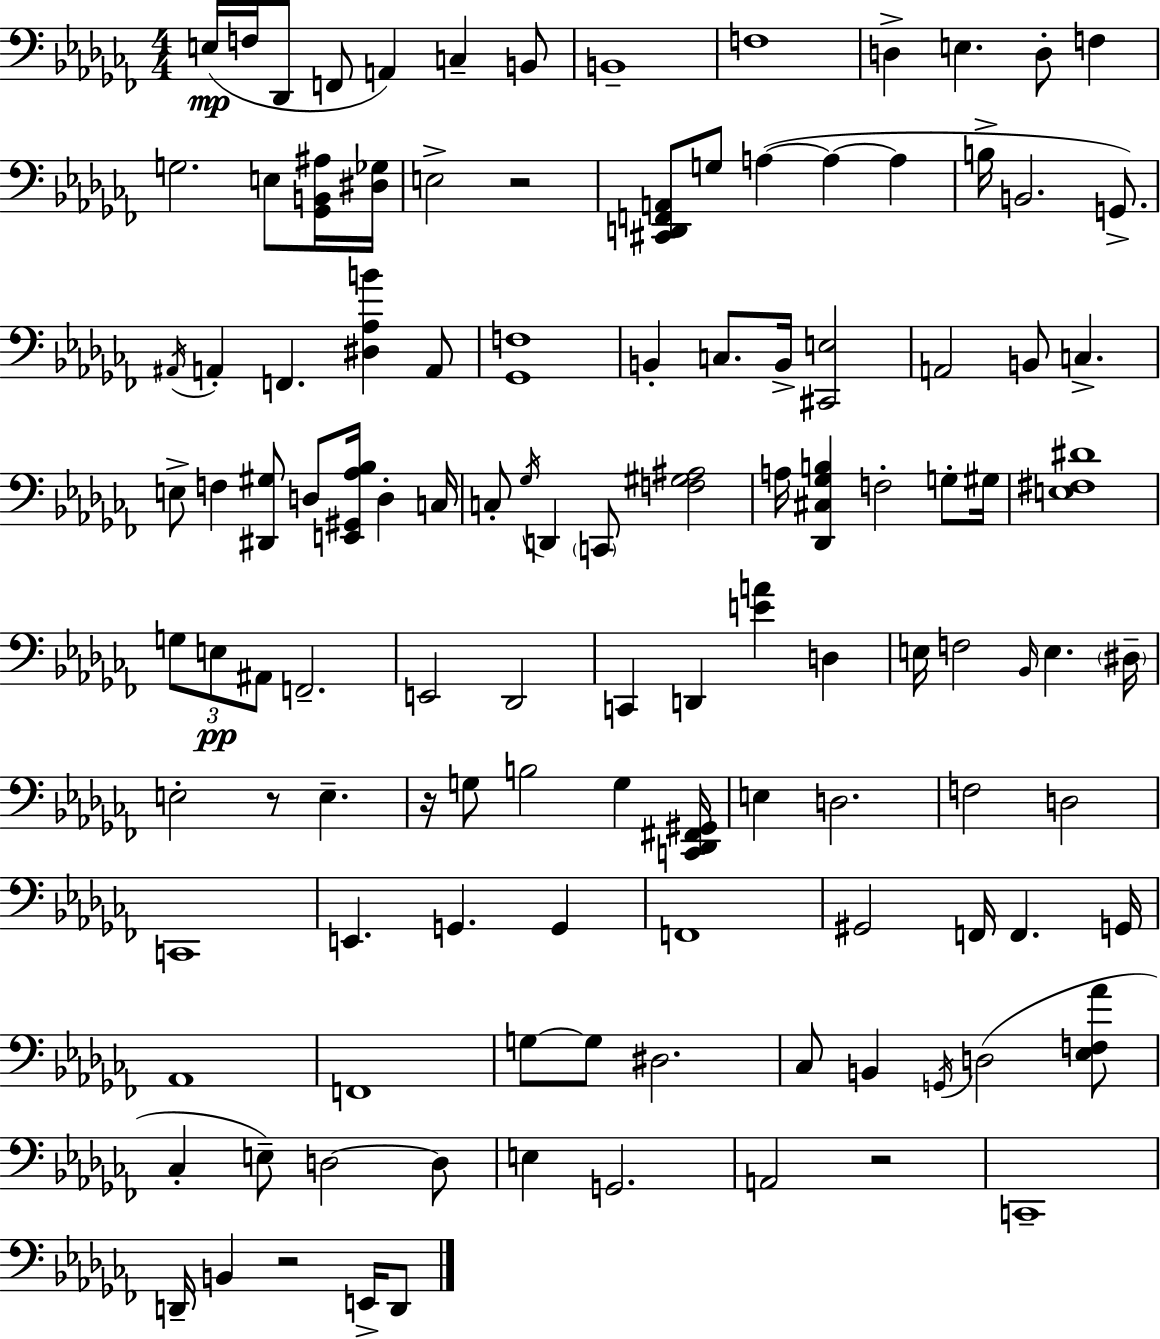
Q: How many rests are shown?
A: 5